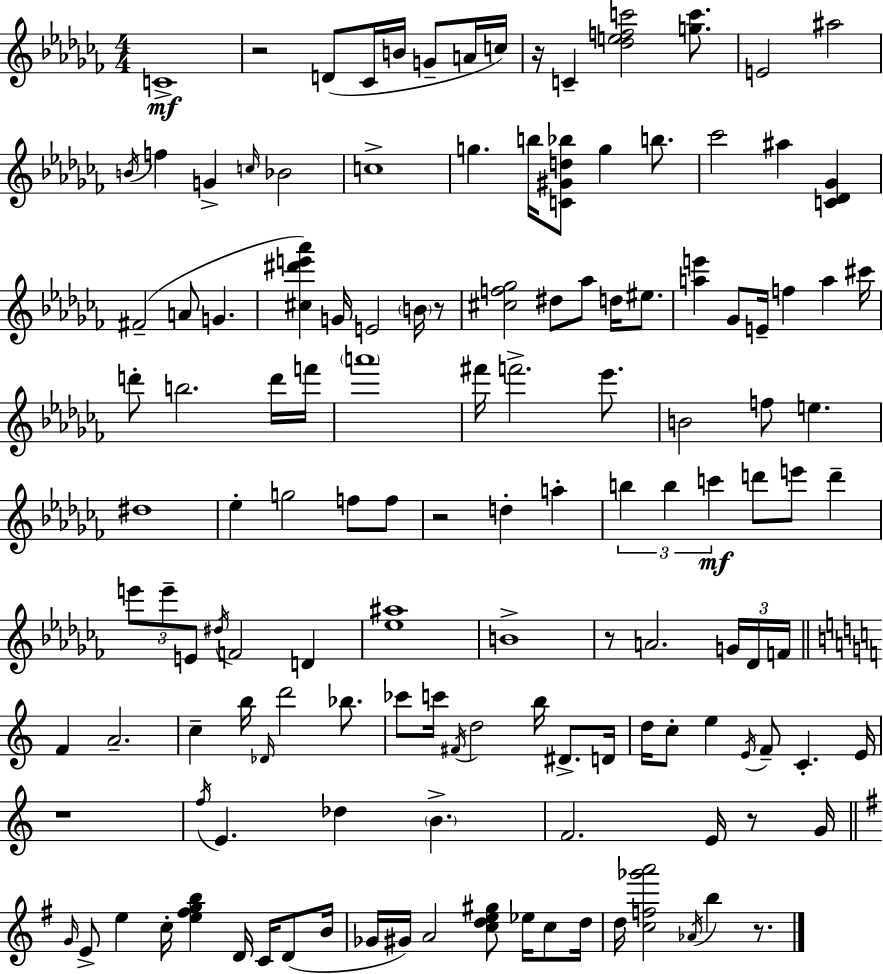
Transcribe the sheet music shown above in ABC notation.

X:1
T:
M:4/4
L:1/8
K:Abm
!mf!!accent!=C8 | z4 (=D C/2 =B/2 !tenuto!=G =A/2 =c/2) | z/2 !tenuto!=C2 [d=e=f=c']4 [=g=c']3/2 | =E4 ^a4 |
{/=B/2} =f2 !accent!=G2 {=c/2} _B4 | !accent!=c8 | =g3 =b/2 [=C^G=d_b] =g2 =b3/2 | c'4 ^a2 [=CDG]2 |
(!tenuto!^F4 =A =G3 | [^c^d'=e'a']2) =G/2 =E4 =B/2 z | [^c=fg]4 ^d a =d/2 ^e3/2 | [=a=e']2 G !tenuto!=E/2 =f2 =a2 ^c'/2 |
.=d' =b6 =d'/2 =f'/2 | =a'8 | ^f'/2 !accent!=f'6 e'3/2 | =B4 =f =e3 |
^d8 | .e2 =g4 =f =f | z4 .=d2 .=a2 | (3=b2 =b2 !mf!=c'2 =d' =e' !tenuto!=d'2 |
(3=e' !tenuto!=e' =E {/^d/2} =F4 =D2 | [e^a]8 | !accent!=B8 | z =A6 (3=G/2 D/2 =F/2 ||
K:Am
F2 !tenuto!A6 | !tenuto!c2 b/2 {_D/2} =d'4 _b3/2 | _c' =c'/2 {/^F/2} d4 b/2 !accent!^D3/2 =D/2 | d/2 .c e2 {/E/2} !tenuto!F .C3 E/2 |
z8 | {/f/2} E3 _d2 !accent!B3 | F6 E/2 z G/2 ||
K:G
{G/2} !accent!E e2 .c/2 [efgb]2 D/2 C/2 (D B/2 | _G/2 ^G/2) A4 [cde^g] _e/2 c d/2 | d/2 [c=f_g'a']4 {/_A/2} b2 z3/2 |]